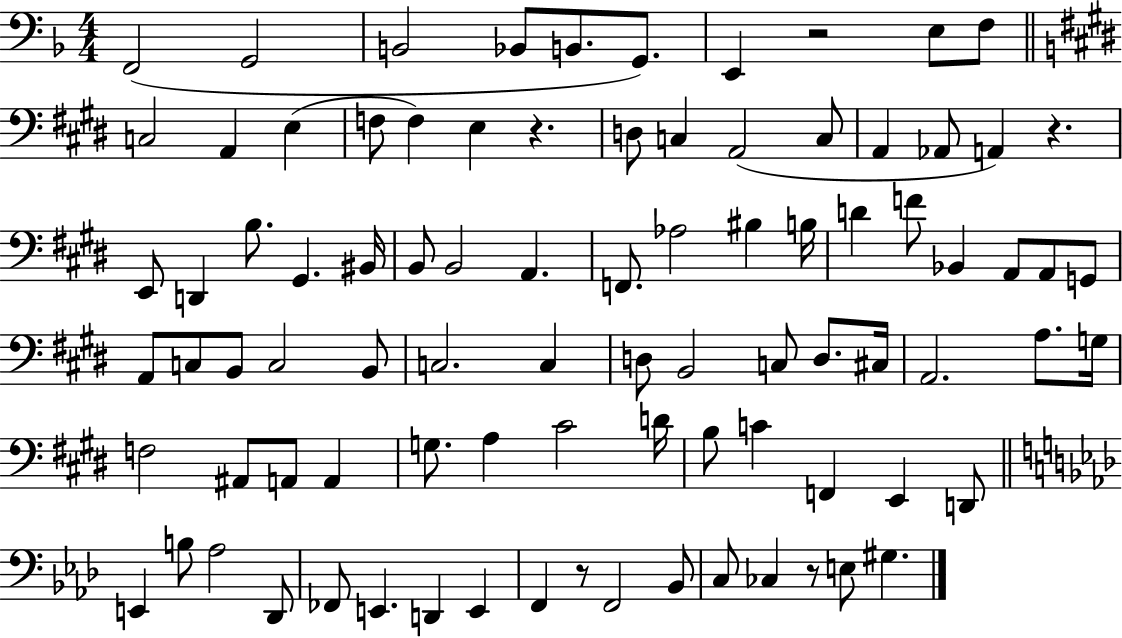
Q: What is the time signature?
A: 4/4